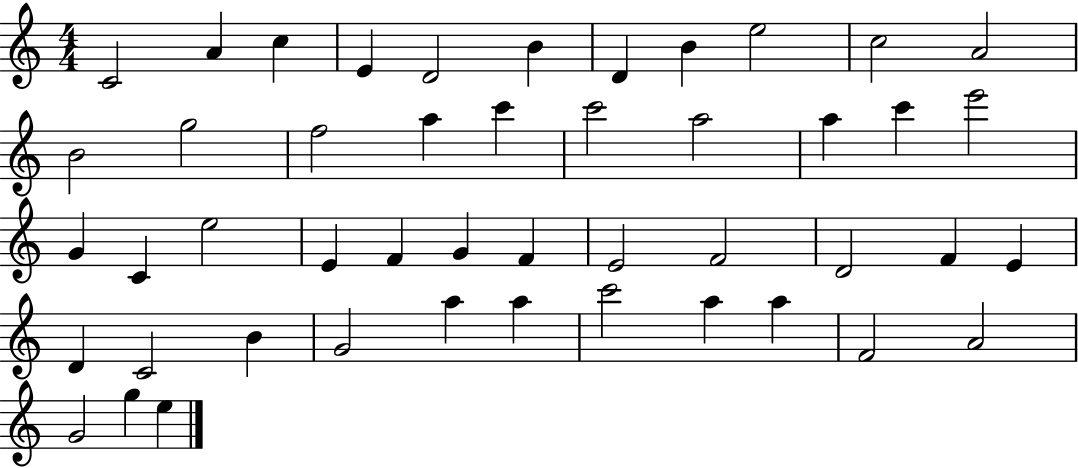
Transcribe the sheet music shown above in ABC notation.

X:1
T:
M:4/4
L:1/8
K:C
C4 A2 c2 | E2 D4 B2 | D2 B2 e4 | c4 A4 |
B4 g4 | f4 a2 c'2 | c'4 a4 | a2 c'2 e'4 |
G2 C2 e4 | E2 F2 G2 F2 | E4 F4 | D4 F2 E2 |
D2 C4 B2 | G4 a2 a2 | c'4 a2 a2 | F4 A4 |
G4 g2 e2 |]